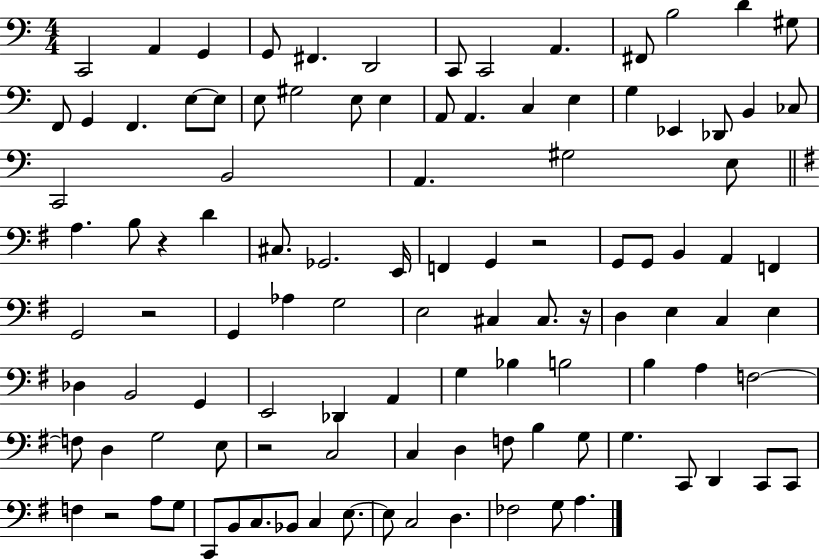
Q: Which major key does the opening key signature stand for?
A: C major